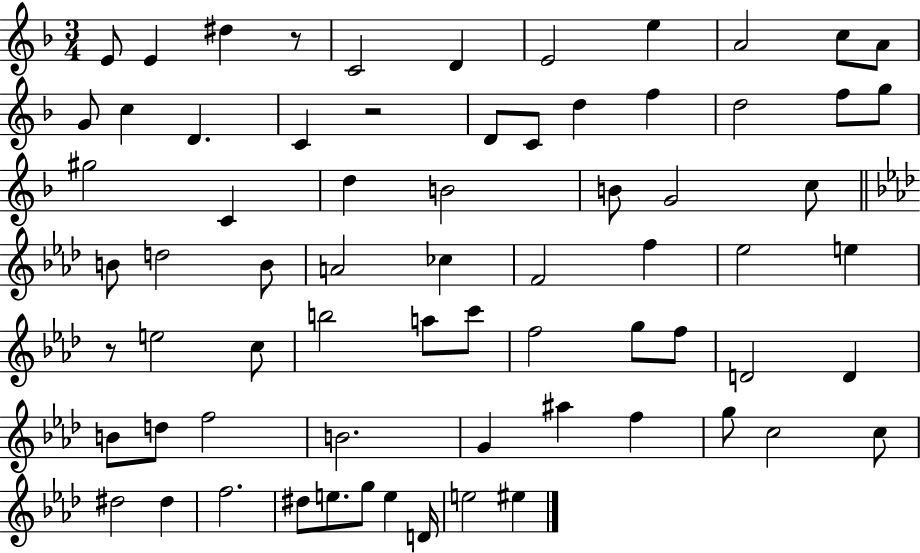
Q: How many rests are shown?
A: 3